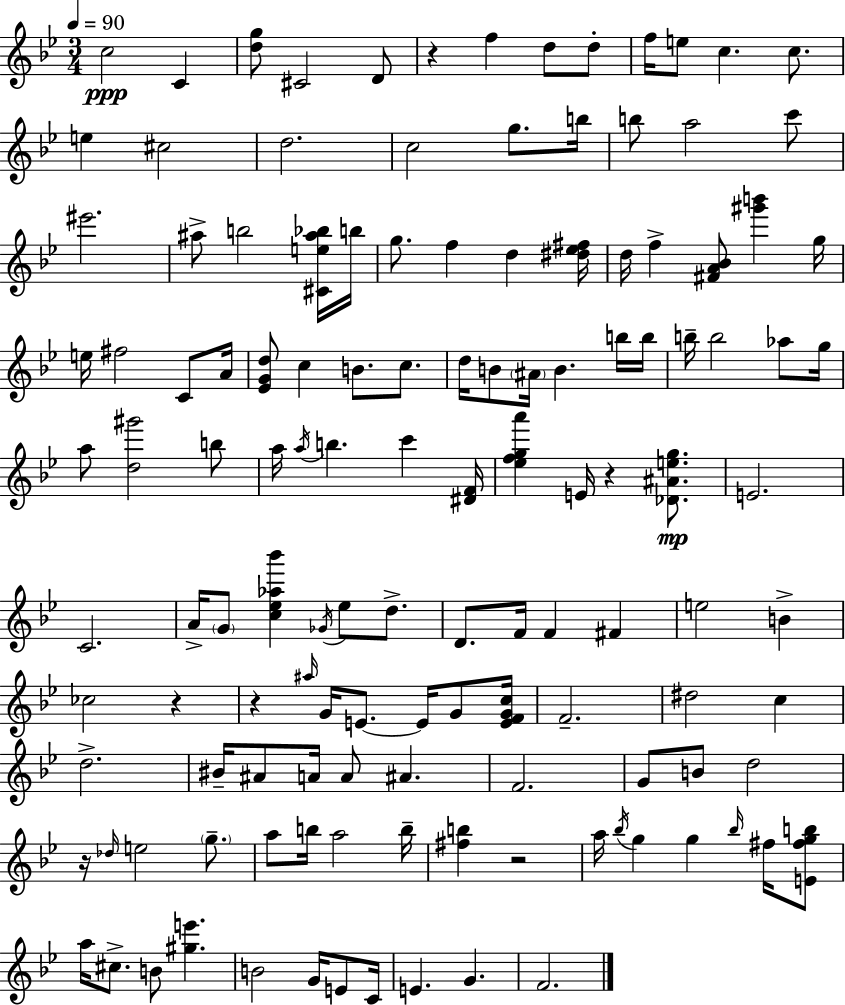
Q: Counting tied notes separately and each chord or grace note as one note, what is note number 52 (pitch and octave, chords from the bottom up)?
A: Ab5